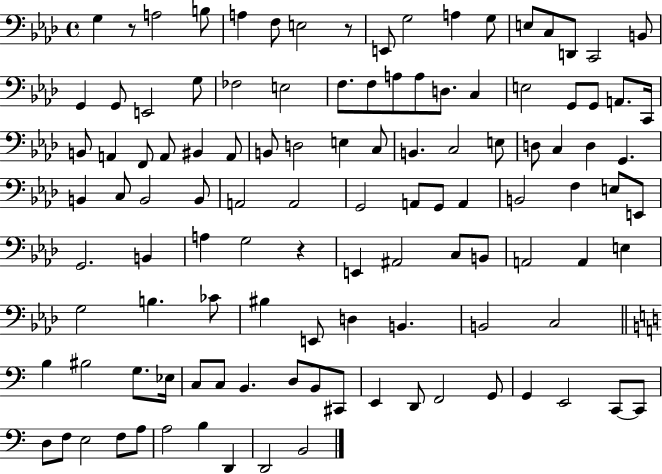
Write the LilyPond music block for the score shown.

{
  \clef bass
  \time 4/4
  \defaultTimeSignature
  \key aes \major
  g4 r8 a2 b8 | a4 f8 e2 r8 | e,8 g2 a4 g8 | e8 c8 d,8 c,2 b,8 | \break g,4 g,8 e,2 g8 | fes2 e2 | f8. f8 a8 a8 d8. c4 | e2 g,8 g,8 a,8. c,16 | \break b,8 a,4 f,8 a,8 bis,4 a,8 | b,8 d2 e4 c8 | b,4. c2 e8 | d8 c4 d4 g,4. | \break b,4 c8 b,2 b,8 | a,2 a,2 | g,2 a,8 g,8 a,4 | b,2 f4 e8 e,8 | \break g,2. b,4 | a4 g2 r4 | e,4 ais,2 c8 b,8 | a,2 a,4 e4 | \break g2 b4. ces'8 | bis4 e,8 d4 b,4. | b,2 c2 | \bar "||" \break \key c \major b4 bis2 g8. ees16 | c8 c8 b,4. d8 b,8 cis,8 | e,4 d,8 f,2 g,8 | g,4 e,2 c,8~ c,8 | \break d8 f8 e2 f8 a8 | a2 b4 d,4 | d,2 b,2 | \bar "|."
}